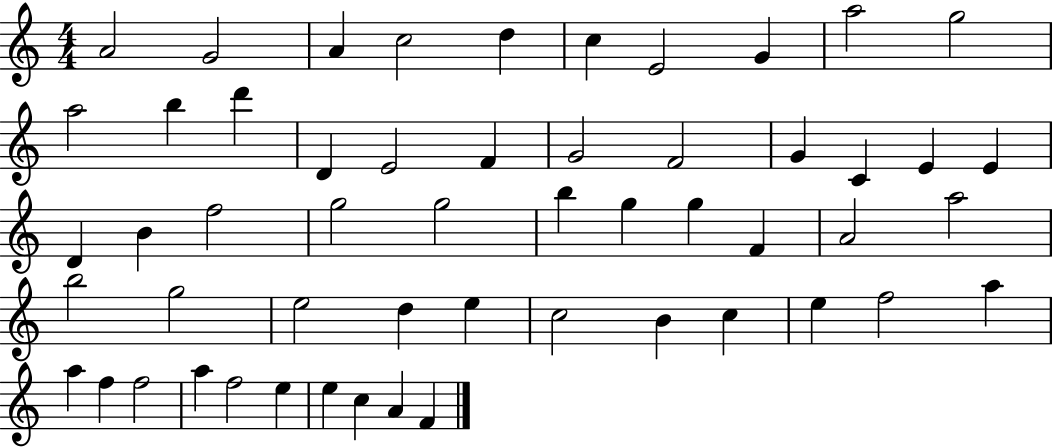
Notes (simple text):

A4/h G4/h A4/q C5/h D5/q C5/q E4/h G4/q A5/h G5/h A5/h B5/q D6/q D4/q E4/h F4/q G4/h F4/h G4/q C4/q E4/q E4/q D4/q B4/q F5/h G5/h G5/h B5/q G5/q G5/q F4/q A4/h A5/h B5/h G5/h E5/h D5/q E5/q C5/h B4/q C5/q E5/q F5/h A5/q A5/q F5/q F5/h A5/q F5/h E5/q E5/q C5/q A4/q F4/q